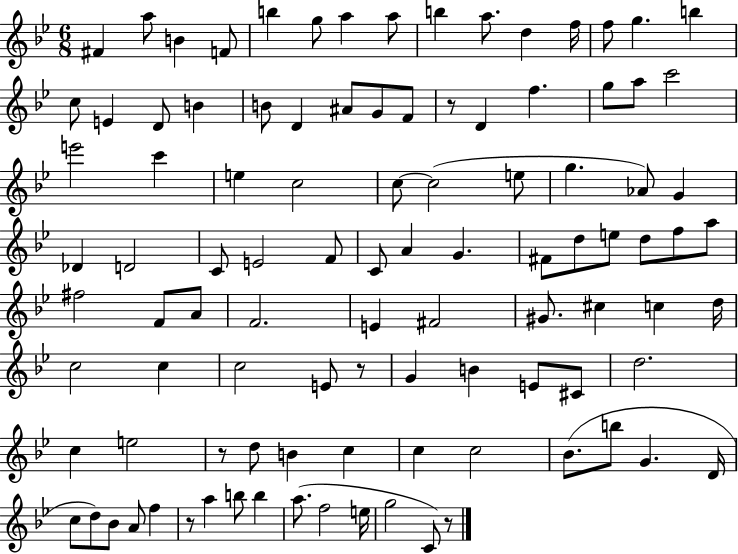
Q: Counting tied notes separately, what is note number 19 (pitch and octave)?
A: B4